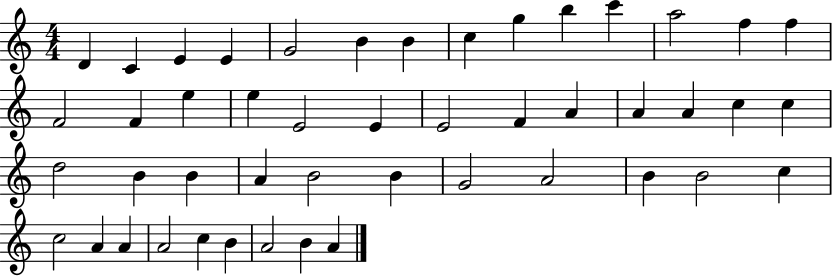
{
  \clef treble
  \numericTimeSignature
  \time 4/4
  \key c \major
  d'4 c'4 e'4 e'4 | g'2 b'4 b'4 | c''4 g''4 b''4 c'''4 | a''2 f''4 f''4 | \break f'2 f'4 e''4 | e''4 e'2 e'4 | e'2 f'4 a'4 | a'4 a'4 c''4 c''4 | \break d''2 b'4 b'4 | a'4 b'2 b'4 | g'2 a'2 | b'4 b'2 c''4 | \break c''2 a'4 a'4 | a'2 c''4 b'4 | a'2 b'4 a'4 | \bar "|."
}